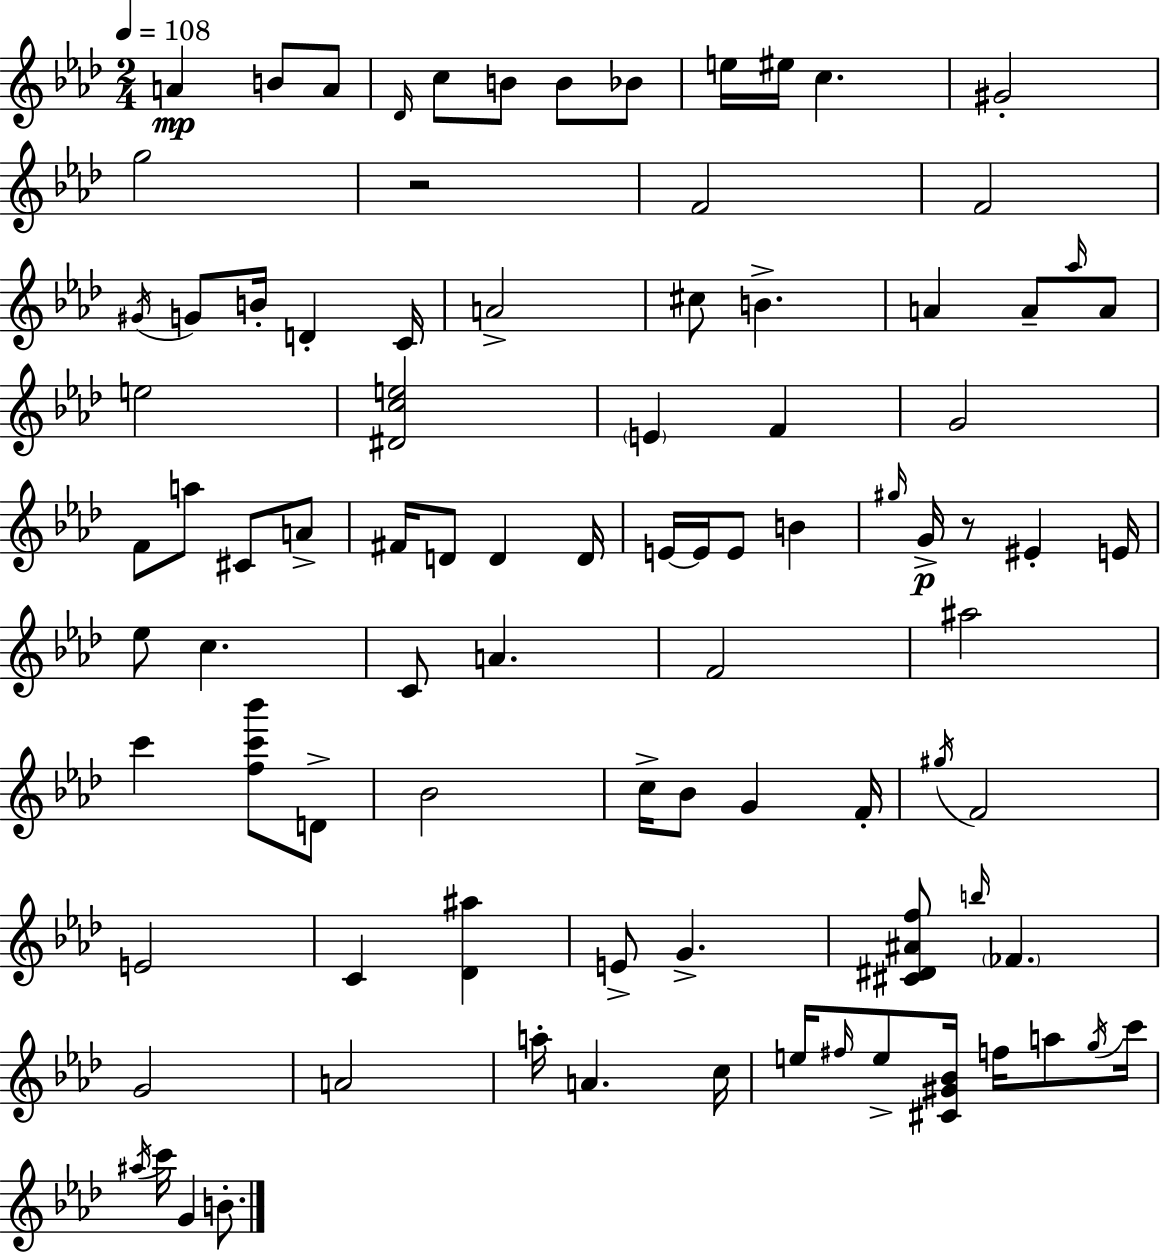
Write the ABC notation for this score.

X:1
T:
M:2/4
L:1/8
Q:1/4=108
K:Ab
!mp!=A2 =B =A | {D/2} c =B =B _B | =e/2 ^e/2 c3 | .^G4 |
g4 | z4 | F4 | F4 |
{/^G/2} =G .=B/2 .=D2 C/2 | !accent!=A4 | ^c !accent!=B3 | =A2 !tenuto!=A {_a/2} =A |
=e4 | [^Dc=e]4 | =E2 F2 | G4 |
F =a ^C !accent!=A | ^F/2 =D =D2 =D/2 | =E/2- =E/2 =E =B2 | {^g/2} !p!!accent!=G/2 z .^E2 =E/2 |
e c3 | C =A3 | F4 | ^a4 |
c'2 [fc'b'] !accent!=D | B4 | !accent!c/2 B G2 .F/2 | {/^g/2} F4 |
=E4 | C2 [D^a]2 | !accent!=E !accent!G3 | [^C^D^Af] {=b/2} _F3 |
G4 | =A4 | .=a/2 =A3 c/2 | =e/2 {^f/2} !accent!=e [^C^GB]/2 =f/2 =a {/=g/2} =c'/2 |
{/^a/2} c'/2 G2 .=B3/2 |]